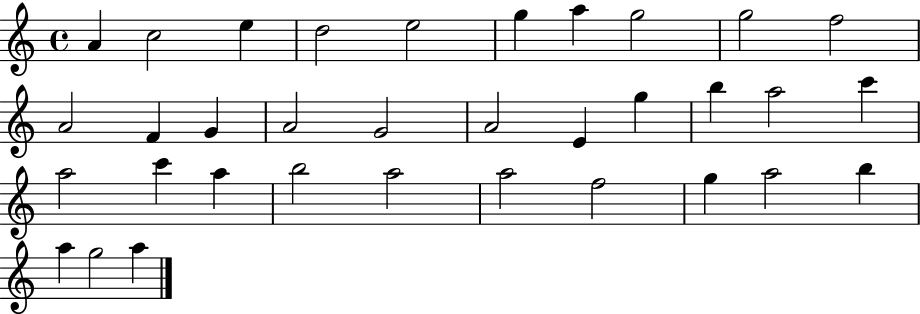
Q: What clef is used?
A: treble